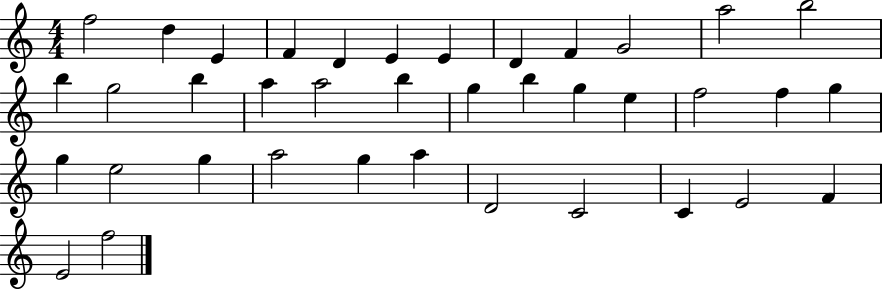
{
  \clef treble
  \numericTimeSignature
  \time 4/4
  \key c \major
  f''2 d''4 e'4 | f'4 d'4 e'4 e'4 | d'4 f'4 g'2 | a''2 b''2 | \break b''4 g''2 b''4 | a''4 a''2 b''4 | g''4 b''4 g''4 e''4 | f''2 f''4 g''4 | \break g''4 e''2 g''4 | a''2 g''4 a''4 | d'2 c'2 | c'4 e'2 f'4 | \break e'2 f''2 | \bar "|."
}